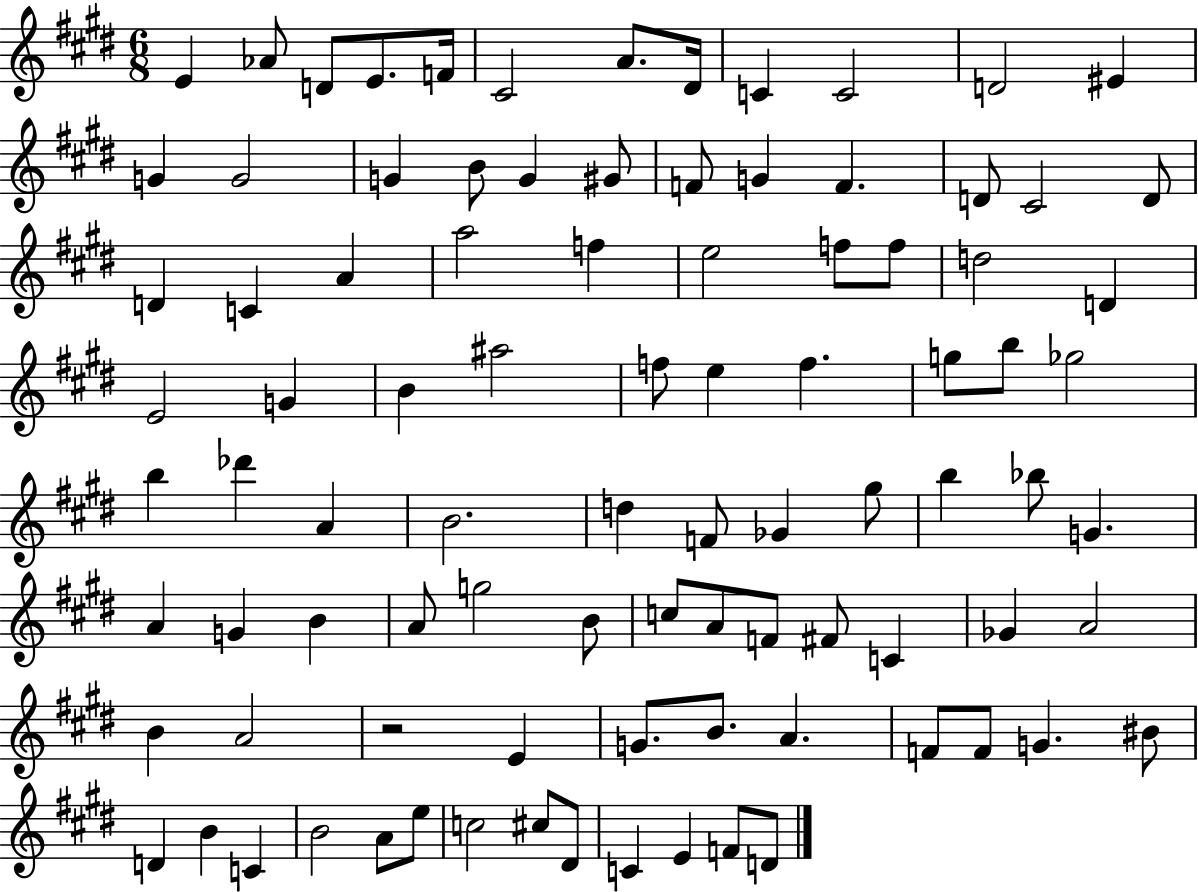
E4/q Ab4/e D4/e E4/e. F4/s C#4/h A4/e. D#4/s C4/q C4/h D4/h E#4/q G4/q G4/h G4/q B4/e G4/q G#4/e F4/e G4/q F4/q. D4/e C#4/h D4/e D4/q C4/q A4/q A5/h F5/q E5/h F5/e F5/e D5/h D4/q E4/h G4/q B4/q A#5/h F5/e E5/q F5/q. G5/e B5/e Gb5/h B5/q Db6/q A4/q B4/h. D5/q F4/e Gb4/q G#5/e B5/q Bb5/e G4/q. A4/q G4/q B4/q A4/e G5/h B4/e C5/e A4/e F4/e F#4/e C4/q Gb4/q A4/h B4/q A4/h R/h E4/q G4/e. B4/e. A4/q. F4/e F4/e G4/q. B#4/e D4/q B4/q C4/q B4/h A4/e E5/e C5/h C#5/e D#4/e C4/q E4/q F4/e D4/e